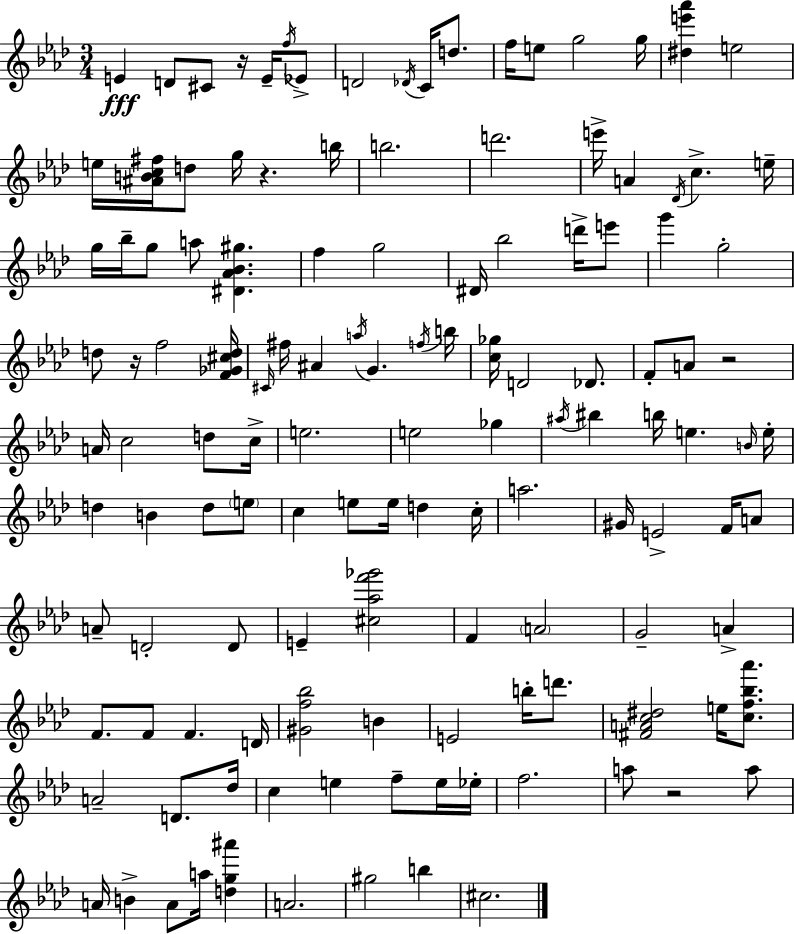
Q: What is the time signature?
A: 3/4